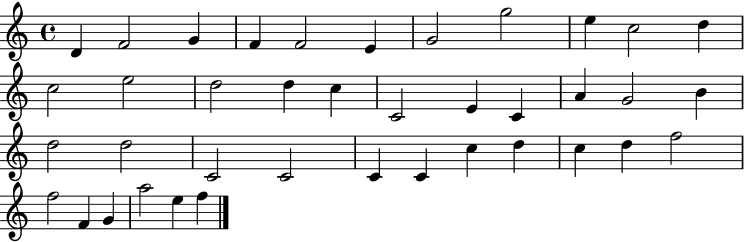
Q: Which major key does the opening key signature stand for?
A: C major